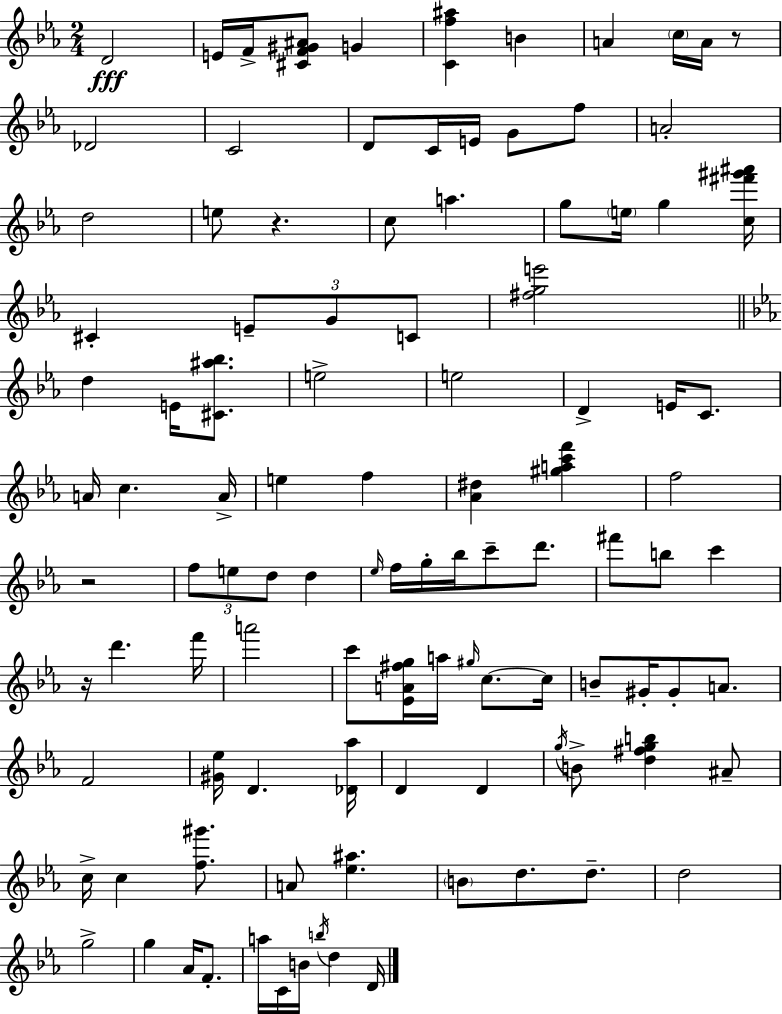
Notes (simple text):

D4/h E4/s F4/s [C#4,F4,G#4,A#4]/e G4/q [C4,F5,A#5]/q B4/q A4/q C5/s A4/s R/e Db4/h C4/h D4/e C4/s E4/s G4/e F5/e A4/h D5/h E5/e R/q. C5/e A5/q. G5/e E5/s G5/q [C5,F#6,G#6,A#6]/s C#4/q 3(E4/e G4/e C4/e) [F#5,G5,E6]/h D5/q E4/s [C#4,A#5,Bb5]/e. E5/h E5/h D4/q E4/s C4/e. A4/s C5/q. A4/s E5/q F5/q [Ab4,D#5]/q [G#5,A5,C6,F6]/q F5/h R/h 3(F5/e E5/e D5/e) D5/q {Eb5/s} F5/s G5/s Bb5/s C6/e D6/e. F#6/e B5/e C6/q R/s D6/q. F6/s A6/h C6/e [Eb4,A4,F#5,G5]/s A5/s {G#5/s} C5/e. C5/s B4/e G#4/s G#4/e A4/e. F4/h [G#4,Eb5]/s D4/q. [Db4,Ab5]/s D4/q D4/q {G5/s} B4/e [D5,F#5,G5,B5]/q A#4/e C5/s C5/q [F5,G#6]/e. A4/e [Eb5,A#5]/q. B4/e D5/e. D5/e. D5/h G5/h G5/q Ab4/s F4/e. A5/s C4/s B4/s {B5/s} D5/q D4/s